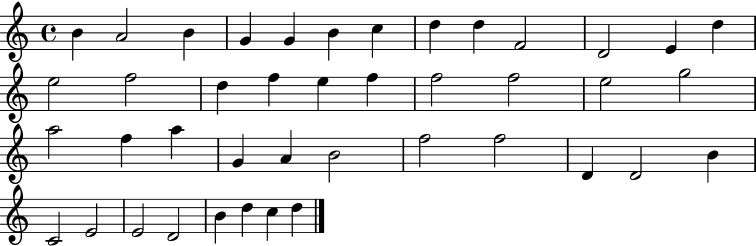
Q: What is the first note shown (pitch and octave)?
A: B4